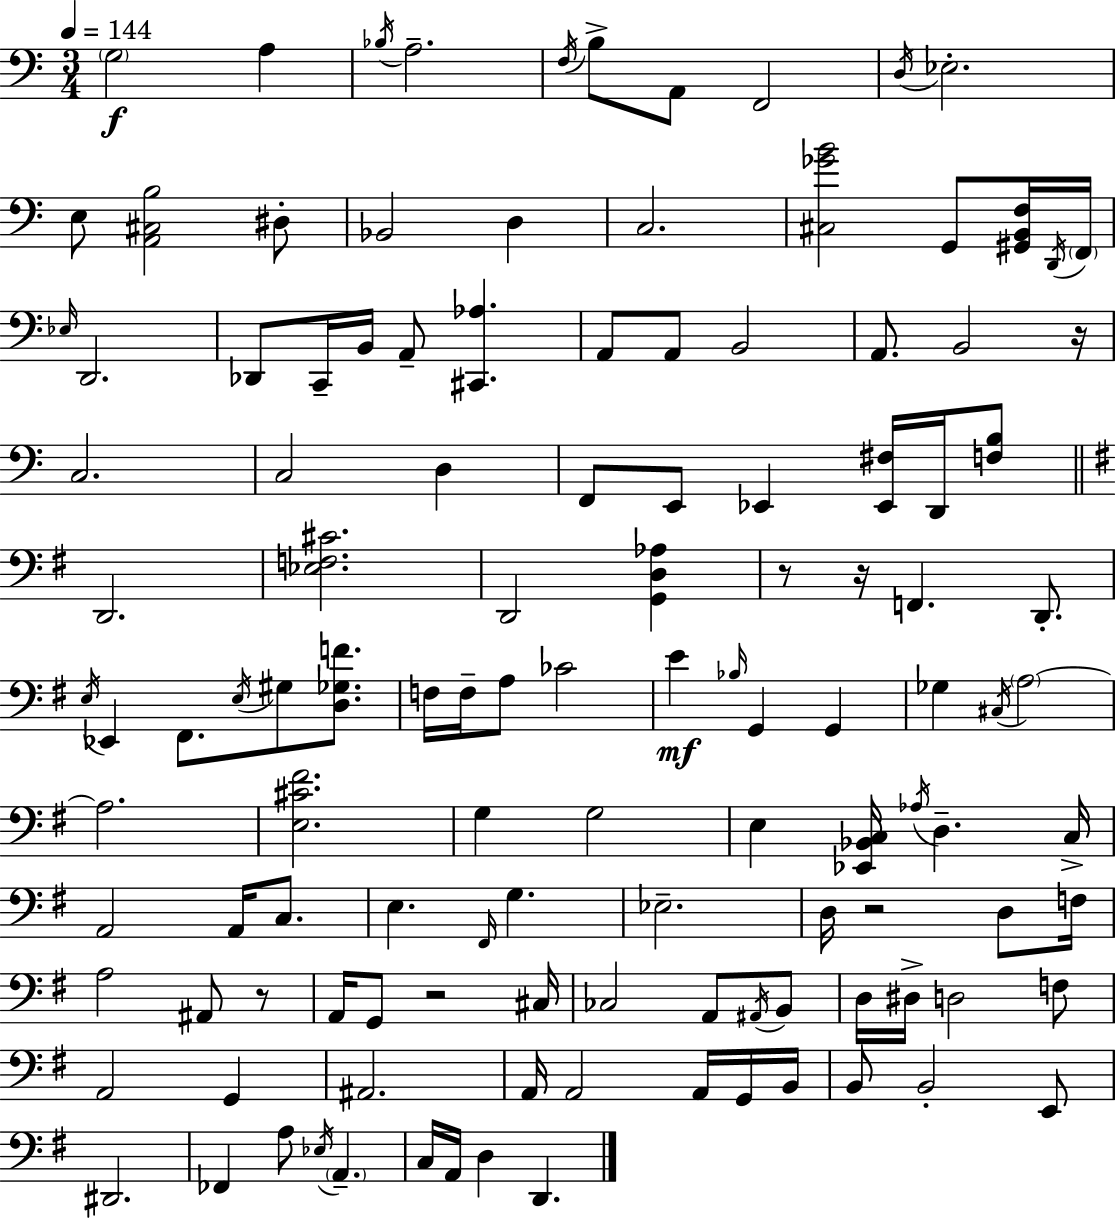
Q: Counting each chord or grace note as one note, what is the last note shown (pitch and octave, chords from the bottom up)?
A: D2